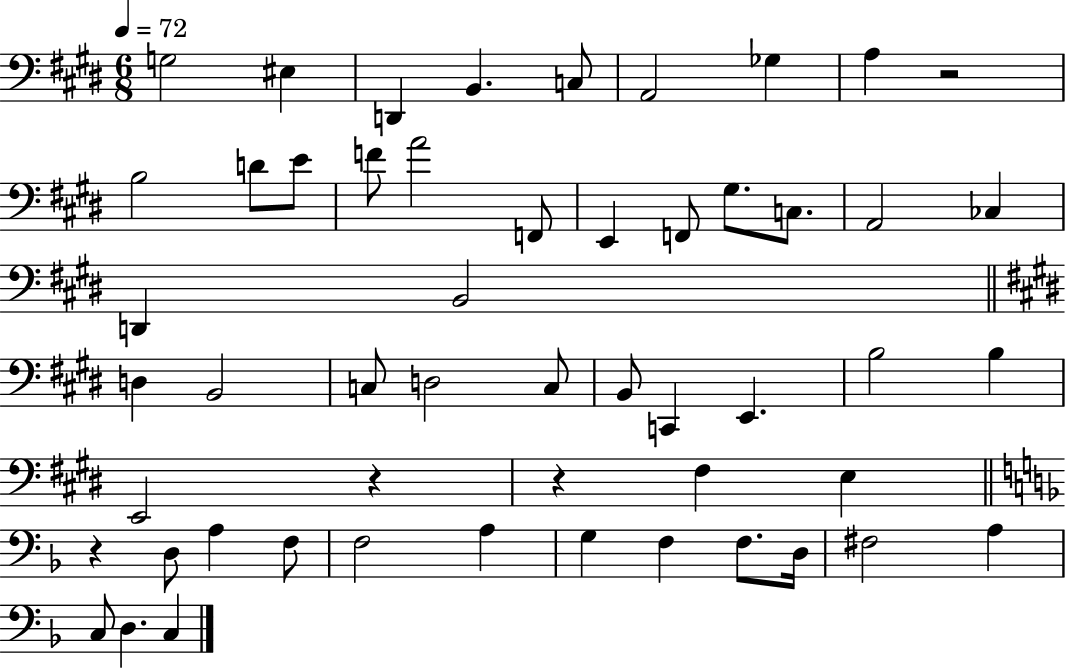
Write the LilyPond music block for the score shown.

{
  \clef bass
  \numericTimeSignature
  \time 6/8
  \key e \major
  \tempo 4 = 72
  g2 eis4 | d,4 b,4. c8 | a,2 ges4 | a4 r2 | \break b2 d'8 e'8 | f'8 a'2 f,8 | e,4 f,8 gis8. c8. | a,2 ces4 | \break d,4 b,2 | \bar "||" \break \key e \major d4 b,2 | c8 d2 c8 | b,8 c,4 e,4. | b2 b4 | \break e,2 r4 | r4 fis4 e4 | \bar "||" \break \key f \major r4 d8 a4 f8 | f2 a4 | g4 f4 f8. d16 | fis2 a4 | \break c8 d4. c4 | \bar "|."
}